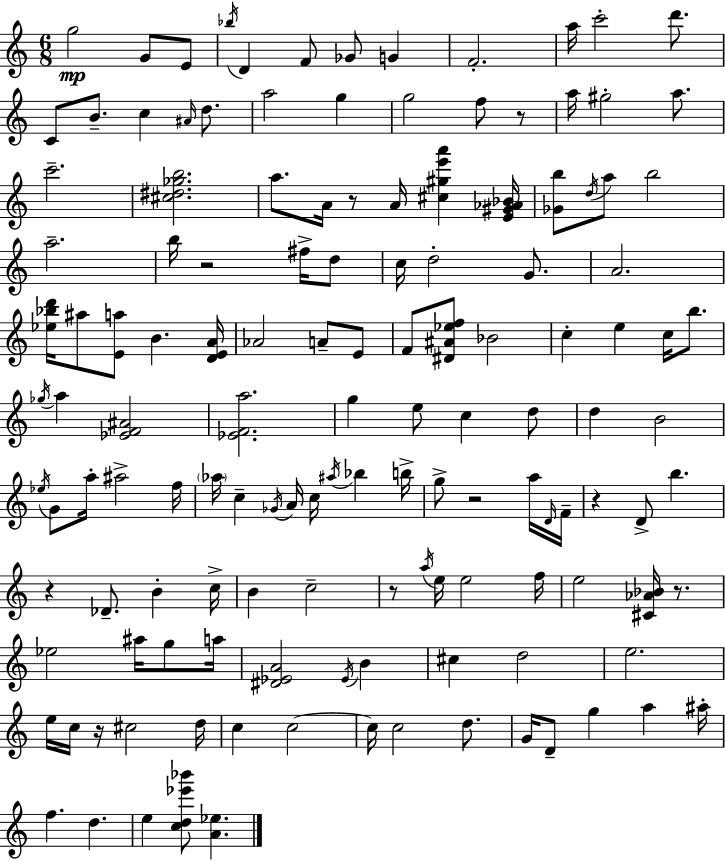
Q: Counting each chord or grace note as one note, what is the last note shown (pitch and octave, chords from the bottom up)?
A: [A4,Eb5]